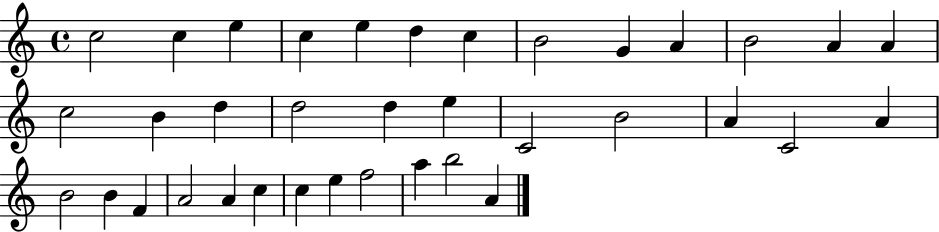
{
  \clef treble
  \time 4/4
  \defaultTimeSignature
  \key c \major
  c''2 c''4 e''4 | c''4 e''4 d''4 c''4 | b'2 g'4 a'4 | b'2 a'4 a'4 | \break c''2 b'4 d''4 | d''2 d''4 e''4 | c'2 b'2 | a'4 c'2 a'4 | \break b'2 b'4 f'4 | a'2 a'4 c''4 | c''4 e''4 f''2 | a''4 b''2 a'4 | \break \bar "|."
}